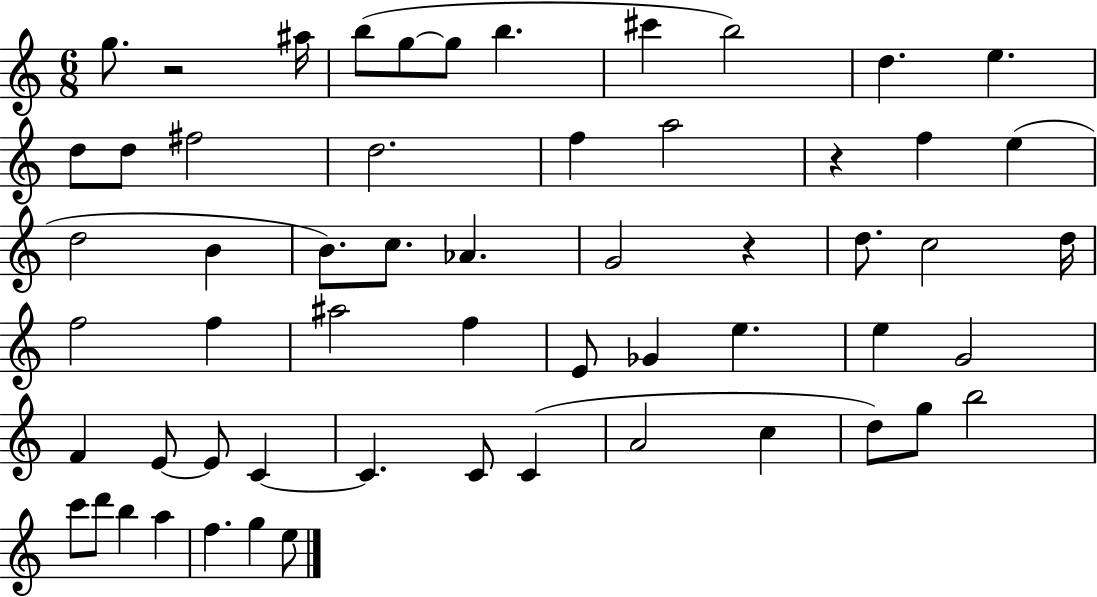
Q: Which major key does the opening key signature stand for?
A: C major